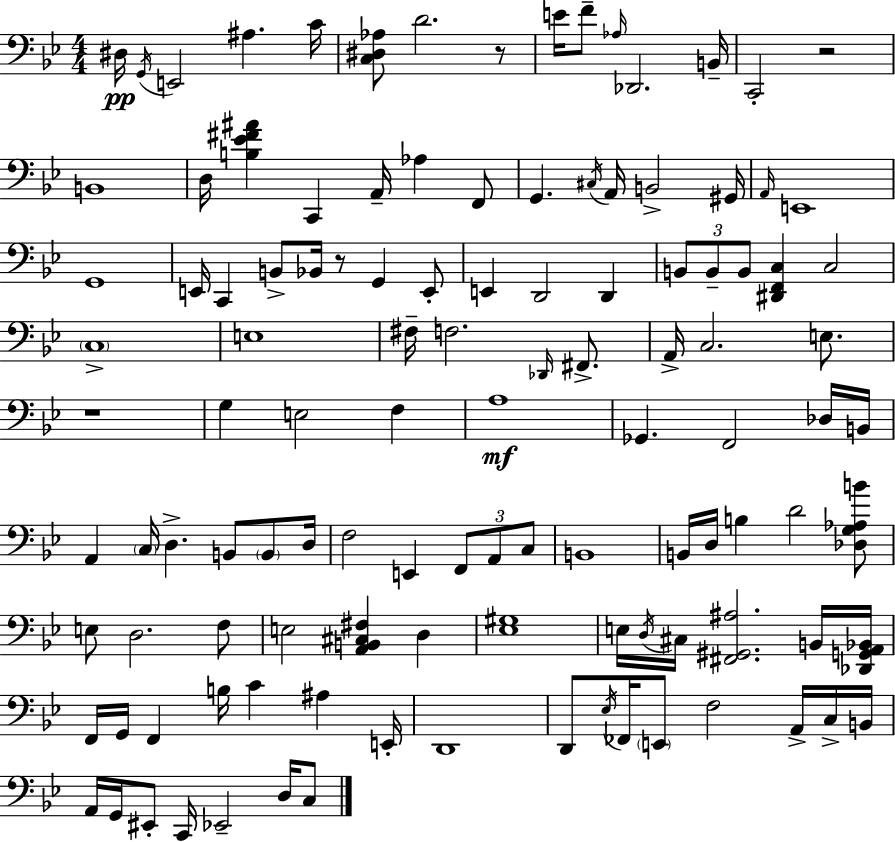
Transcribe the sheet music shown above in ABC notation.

X:1
T:
M:4/4
L:1/8
K:Bb clef=bass
!pp!^D,/2 {/G,,/2} =E,,4 ^A,3 C/2 | [C,^D,_A,] =D6 z | =E/2 !tenuto!F {_A,/2} _D,,6 !tenuto!=B,,/2 | .C,,4 z4 |
=B,,8 | D,/2 [=B,E^F^A]2 C,,2 !tenuto!=A,,/2 _A,2 =F,, | G,,3 {/^C,/2} A,,/2 !accent!=B,,4 ^G,,/2 | {A,,/2} =E,,8 |
G,,8 | =E,,/2 C,,2 !accent!=B,, _B,,/2 z G,,2 .=E,, | =E,,2 D,,4 D,,2 | (3=B,, !tenuto!=B,, =B,, [^D,,F,,C,]2 C,4 |
!accent!C,8 | =E,8 | !tenuto!^F,/2 =F,6 {_D,,/2} !accent!^F,,3/2 | !accent!A,,/2 C,6 =E,3/2 |
z8 | G,2 =E,4 F,2 | !mf!A,8 | _G,,3 F,,4 _D,/2 =B,,/2 |
A,,2 C,/2 !accent!D,3 =B,, =B,, D,/2 | F,4 =E,,2 (3F,, A,, C, | =B,,8 | =B,,/2 D,/2 =B,2 D4 [_D,G,_A,=B] |
=E, D,6 F, | =E,4 [A,,=B,,^C,^F,]2 D,2 | [E,^G,]8 | =E,/2 {/D,/2} ^C,/2 [^F,,^G,,^A,]6 =B,,/2 [_D,,=G,,=A,,_B,,]/2 |
F,,/2 G,,/2 F,,2 =B,/2 C2 ^A,2 .=E,,/2 | D,,8 | D,, {/E,/2} _F,,/2 =E,, =F,4 !accent!A,,/2 !accent!C,/2 =B,,/2 | A,,/2 G,,/2 .^E,, C,,/2 !tenuto!_E,,4 D,/2 C, |]